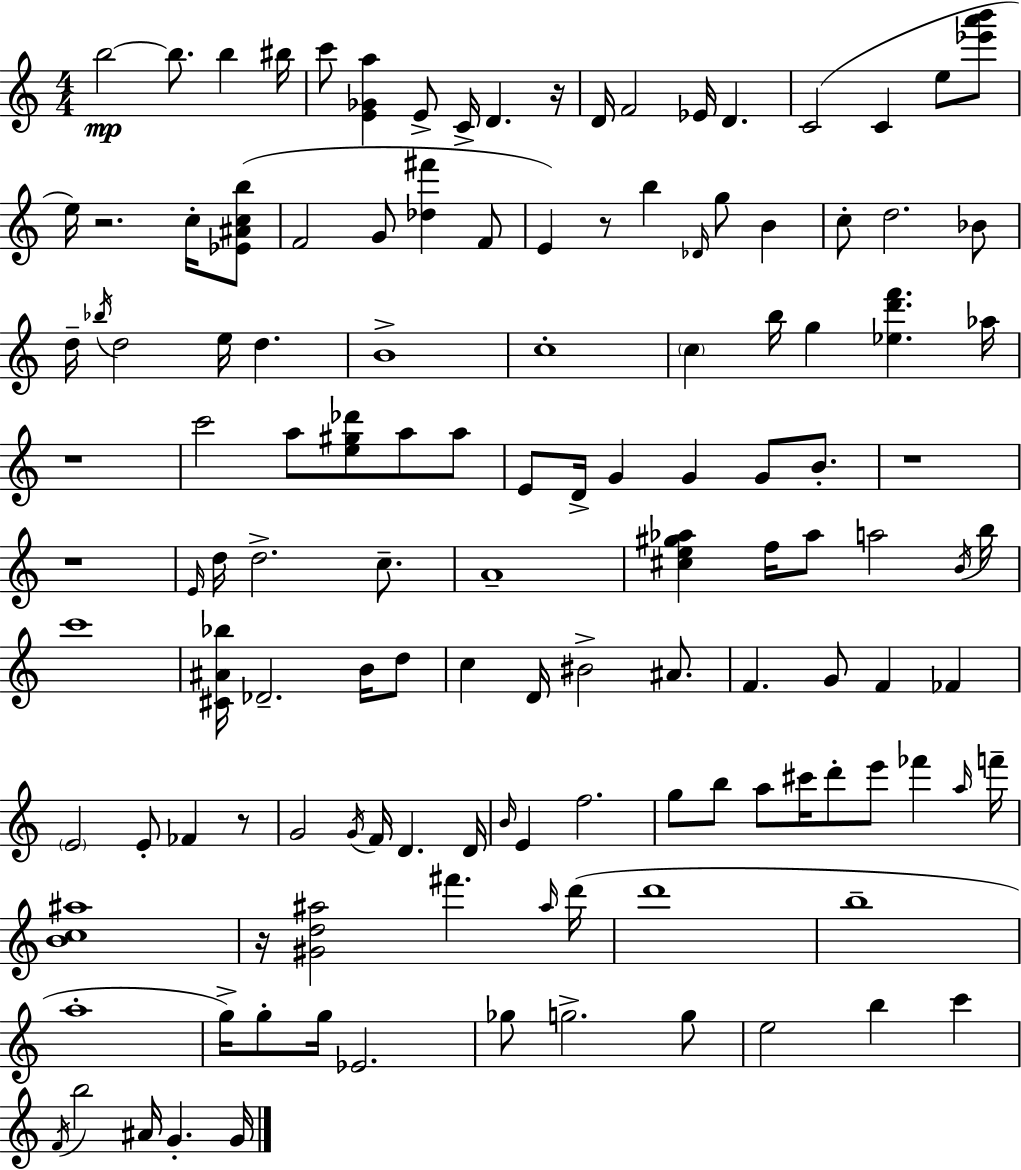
{
  \clef treble
  \numericTimeSignature
  \time 4/4
  \key c \major
  b''2~\mp b''8. b''4 bis''16 | c'''8 <e' ges' a''>4 e'8-> c'16-> d'4. r16 | d'16 f'2 ees'16 d'4. | c'2( c'4 e''8 <ees''' a''' b'''>8 | \break e''16) r2. c''16-. <ees' ais' c'' b''>8( | f'2 g'8 <des'' fis'''>4 f'8 | e'4) r8 b''4 \grace { des'16 } g''8 b'4 | c''8-. d''2. bes'8 | \break d''16-- \acciaccatura { bes''16 } d''2 e''16 d''4. | b'1-> | c''1-. | \parenthesize c''4 b''16 g''4 <ees'' d''' f'''>4. aes''16 | \break r1 | c'''2 a''8 <e'' gis'' des'''>8 a''8 a''8 | e'8 d'16-> g'4 g'4 g'8 b'8.-. | r1 | \break r1 | \grace { e'16 } d''16 d''2.-> c''8.-- | a'1-- | <cis'' e'' gis'' aes''>4 f''16 aes''8 a''2 \acciaccatura { b'16 } b''16 | \break c'''1 | <cis' ais' bes''>16 des'2.-- b'16 d''8 | c''4 d'16 bis'2-> ais'8. | f'4. g'8 f'4 fes'4 | \break \parenthesize e'2 e'8-. fes'4 r8 | g'2 \acciaccatura { g'16 } f'16 d'4. d'16 | \grace { b'16 } e'4 f''2. | g''8 b''8 a''8 cis'''16 d'''8-. e'''8 fes'''4 \grace { a''16 } f'''16-- | \break <b' c'' ais''>1 | r16 <gis' d'' ais''>2 fis'''4. \grace { ais''16 }( d'''16 | d'''1 | b''1-- | \break a''1-. | g''16->) g''8-. g''16 ees'2. | ges''8 g''2.-> g''8 | e''2 b''4 c'''4 | \break \acciaccatura { f'16 } b''2 ais'16 g'4.-. g'16 | \bar "|."
}